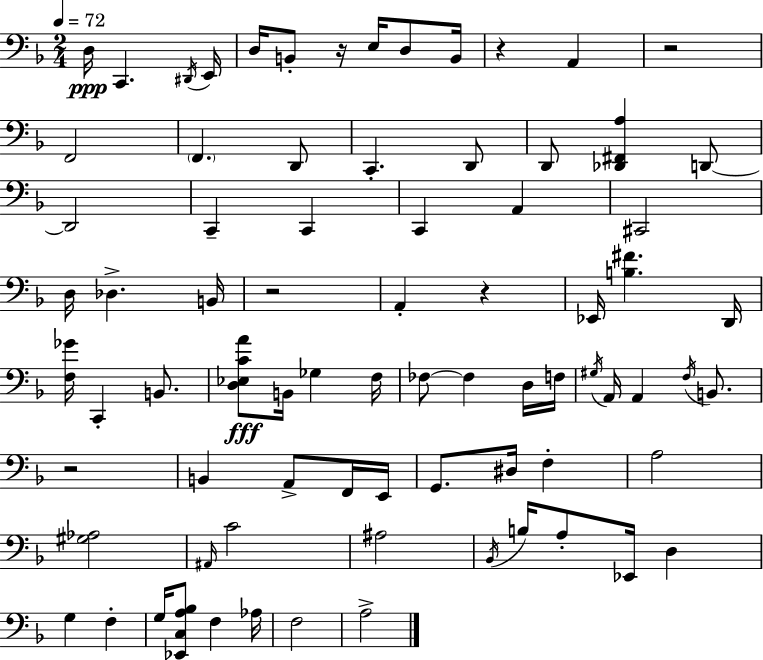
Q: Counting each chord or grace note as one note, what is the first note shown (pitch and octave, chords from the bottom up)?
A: D3